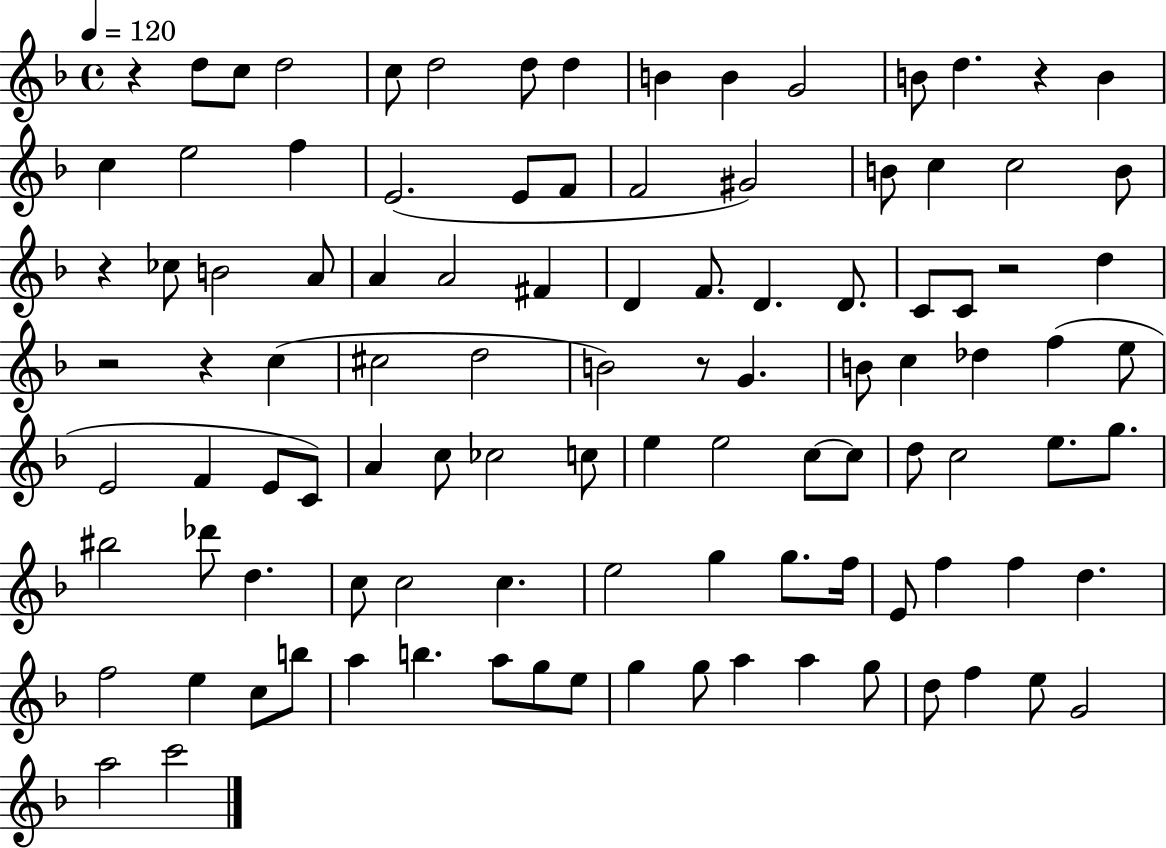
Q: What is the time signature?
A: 4/4